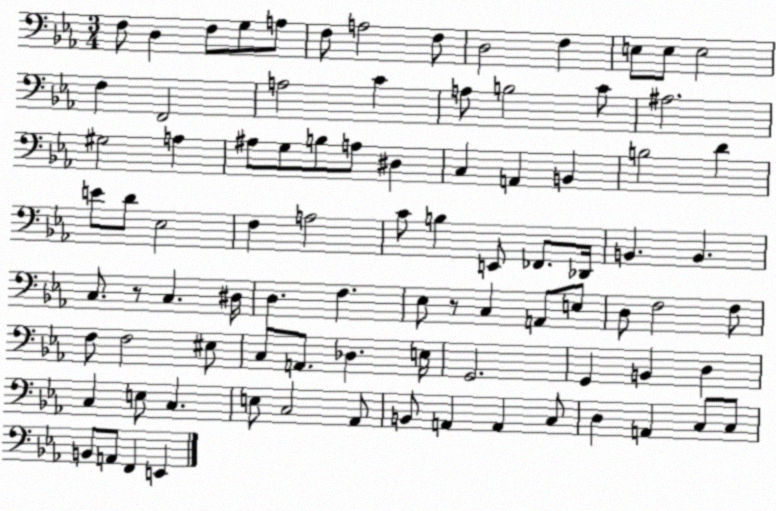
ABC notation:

X:1
T:
M:3/4
L:1/8
K:Eb clef=bass
F, D,2 F, G, =A, | F, =A,4 F, | D,4 F,2 | =E, =E, =E,4 |
F,2 F,,4 | =A,4 C2 | =A, =B,4 C | ^A,6 |
^G,4 =A,2 | ^A, G, =B, =A, ^D,2 | C,2 =A,,2 =B,,2 | =B,4 D2 |
=E D _E,4 | F,2 =A,4 | C =B,2 =E,, _F,,3/2 _D,,/2 | =B,,3 =B,,3 |
C,3/2 z C,3 ^D,/2 | D,3 F,3 | E, z C,2 =A,, =E, | D, F,4 F, |
F, F,4 ^E, | C, =A,,3/2 _D,3 =E,/2 | G,,6 | G,,2 =B,,2 D,2 |
C,2 =E, C,3 | =E, C,4 A,, | =B,, =A,,2 =A,,2 C, | D,2 =A,,2 C, C, |
=B,, =A,, F,,2 =E,,2 |]